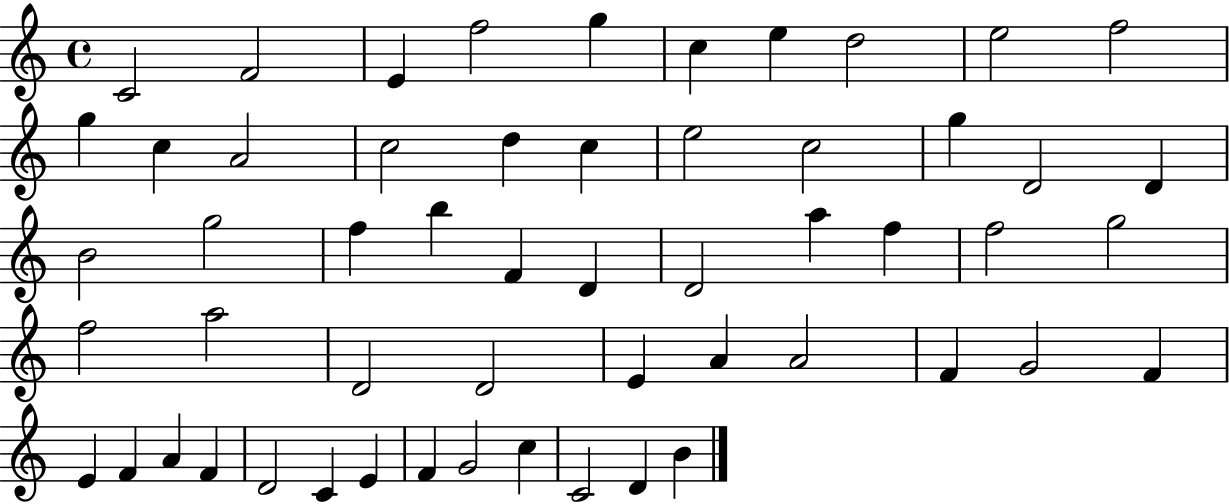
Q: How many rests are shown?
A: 0